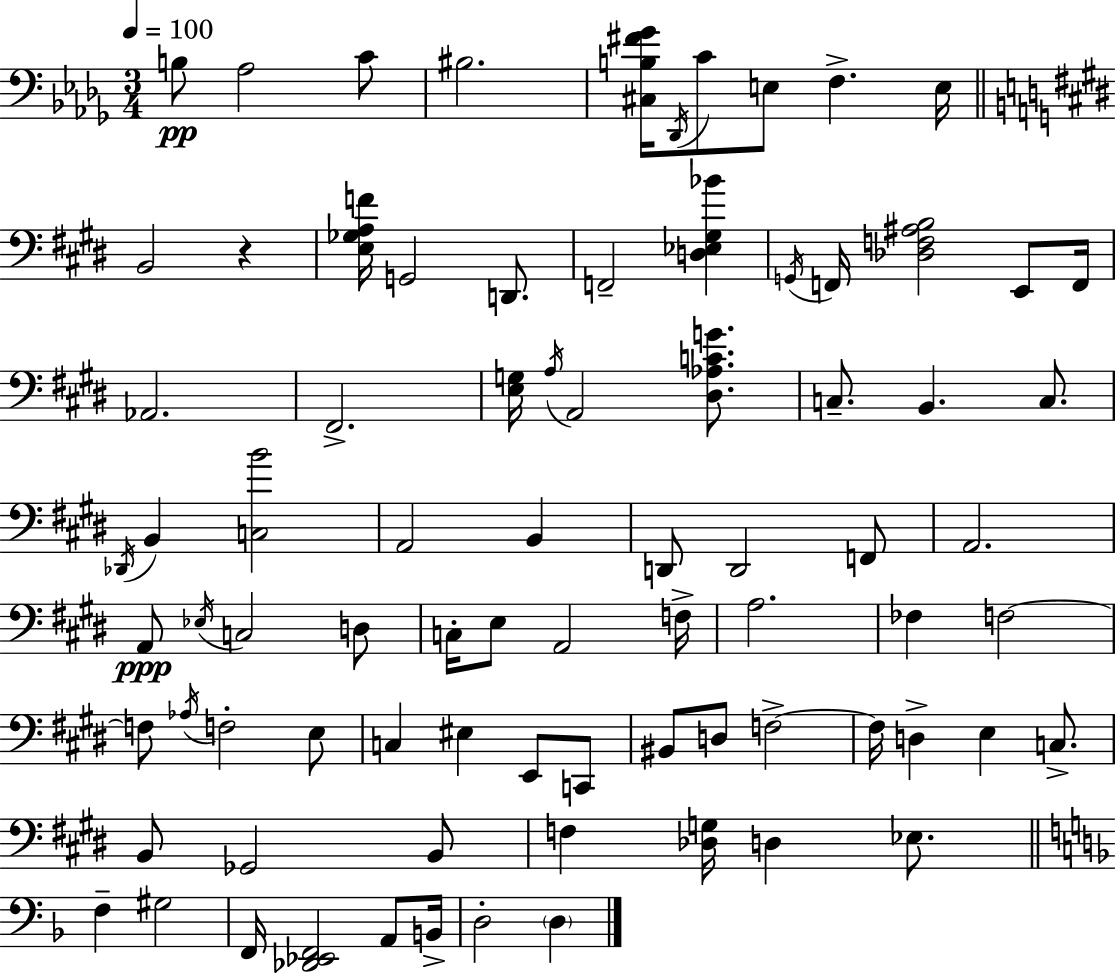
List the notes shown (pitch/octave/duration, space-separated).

B3/e Ab3/h C4/e B#3/h. [C#3,B3,F#4,Gb4]/s {Db2/s} C4/e E3/e F3/q. E3/s B2/h R/q [E3,Gb3,A3,F4]/s G2/h D2/e. F2/h [D3,Eb3,G#3,Bb4]/q {G2/s} F2/s [Db3,F3,A#3,B3]/h E2/e F2/s Ab2/h. F#2/h. [E3,G3]/s {A3/s} A2/h [D#3,Ab3,C4,G4]/e. C3/e. B2/q. C3/e. {Db2/s} B2/q [C3,B4]/h A2/h B2/q D2/e D2/h F2/e A2/h. A2/e {Eb3/s} C3/h D3/e C3/s E3/e A2/h F3/s A3/h. Fb3/q F3/h F3/e {Ab3/s} F3/h E3/e C3/q E#3/q E2/e C2/e B#2/e D3/e F3/h F3/s D3/q E3/q C3/e. B2/e Gb2/h B2/e F3/q [Db3,G3]/s D3/q Eb3/e. F3/q G#3/h F2/s [Db2,Eb2,F2]/h A2/e B2/s D3/h D3/q